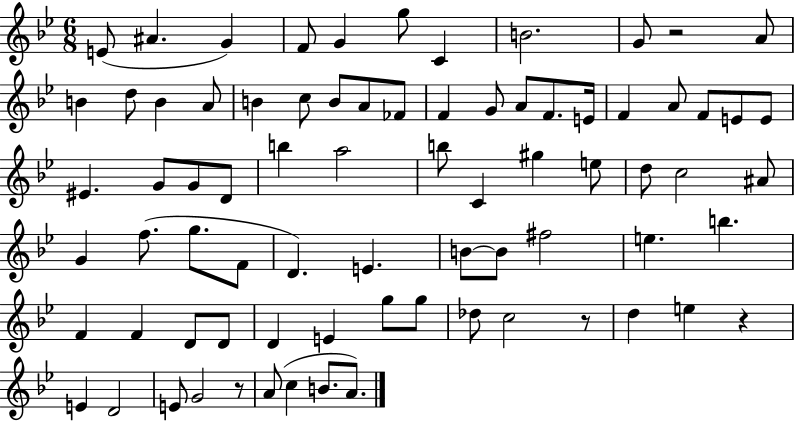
X:1
T:
M:6/8
L:1/8
K:Bb
(=E ^A3 G2) | F G2 g C2 | =B6 | G z4 A |
=B2 d =B2 A | =B2 c =B A _F | F2 G A F3/2 =E/2 | F2 A F =E =E |
^E3 G G D | =b2 a4 | =b C2 ^g2 =e | d c4 ^A |
G2 (f3/2 g3/2 F | D3) =E3 | =B- =B ^f4 | =e3 =b3 |
F2 F2 D D | D2 =E2 g g | _d c4 z | d2 =e2 z2 |
=E2 D4 | =E G4 z | (A c2 =B3/2 A3/2) |]